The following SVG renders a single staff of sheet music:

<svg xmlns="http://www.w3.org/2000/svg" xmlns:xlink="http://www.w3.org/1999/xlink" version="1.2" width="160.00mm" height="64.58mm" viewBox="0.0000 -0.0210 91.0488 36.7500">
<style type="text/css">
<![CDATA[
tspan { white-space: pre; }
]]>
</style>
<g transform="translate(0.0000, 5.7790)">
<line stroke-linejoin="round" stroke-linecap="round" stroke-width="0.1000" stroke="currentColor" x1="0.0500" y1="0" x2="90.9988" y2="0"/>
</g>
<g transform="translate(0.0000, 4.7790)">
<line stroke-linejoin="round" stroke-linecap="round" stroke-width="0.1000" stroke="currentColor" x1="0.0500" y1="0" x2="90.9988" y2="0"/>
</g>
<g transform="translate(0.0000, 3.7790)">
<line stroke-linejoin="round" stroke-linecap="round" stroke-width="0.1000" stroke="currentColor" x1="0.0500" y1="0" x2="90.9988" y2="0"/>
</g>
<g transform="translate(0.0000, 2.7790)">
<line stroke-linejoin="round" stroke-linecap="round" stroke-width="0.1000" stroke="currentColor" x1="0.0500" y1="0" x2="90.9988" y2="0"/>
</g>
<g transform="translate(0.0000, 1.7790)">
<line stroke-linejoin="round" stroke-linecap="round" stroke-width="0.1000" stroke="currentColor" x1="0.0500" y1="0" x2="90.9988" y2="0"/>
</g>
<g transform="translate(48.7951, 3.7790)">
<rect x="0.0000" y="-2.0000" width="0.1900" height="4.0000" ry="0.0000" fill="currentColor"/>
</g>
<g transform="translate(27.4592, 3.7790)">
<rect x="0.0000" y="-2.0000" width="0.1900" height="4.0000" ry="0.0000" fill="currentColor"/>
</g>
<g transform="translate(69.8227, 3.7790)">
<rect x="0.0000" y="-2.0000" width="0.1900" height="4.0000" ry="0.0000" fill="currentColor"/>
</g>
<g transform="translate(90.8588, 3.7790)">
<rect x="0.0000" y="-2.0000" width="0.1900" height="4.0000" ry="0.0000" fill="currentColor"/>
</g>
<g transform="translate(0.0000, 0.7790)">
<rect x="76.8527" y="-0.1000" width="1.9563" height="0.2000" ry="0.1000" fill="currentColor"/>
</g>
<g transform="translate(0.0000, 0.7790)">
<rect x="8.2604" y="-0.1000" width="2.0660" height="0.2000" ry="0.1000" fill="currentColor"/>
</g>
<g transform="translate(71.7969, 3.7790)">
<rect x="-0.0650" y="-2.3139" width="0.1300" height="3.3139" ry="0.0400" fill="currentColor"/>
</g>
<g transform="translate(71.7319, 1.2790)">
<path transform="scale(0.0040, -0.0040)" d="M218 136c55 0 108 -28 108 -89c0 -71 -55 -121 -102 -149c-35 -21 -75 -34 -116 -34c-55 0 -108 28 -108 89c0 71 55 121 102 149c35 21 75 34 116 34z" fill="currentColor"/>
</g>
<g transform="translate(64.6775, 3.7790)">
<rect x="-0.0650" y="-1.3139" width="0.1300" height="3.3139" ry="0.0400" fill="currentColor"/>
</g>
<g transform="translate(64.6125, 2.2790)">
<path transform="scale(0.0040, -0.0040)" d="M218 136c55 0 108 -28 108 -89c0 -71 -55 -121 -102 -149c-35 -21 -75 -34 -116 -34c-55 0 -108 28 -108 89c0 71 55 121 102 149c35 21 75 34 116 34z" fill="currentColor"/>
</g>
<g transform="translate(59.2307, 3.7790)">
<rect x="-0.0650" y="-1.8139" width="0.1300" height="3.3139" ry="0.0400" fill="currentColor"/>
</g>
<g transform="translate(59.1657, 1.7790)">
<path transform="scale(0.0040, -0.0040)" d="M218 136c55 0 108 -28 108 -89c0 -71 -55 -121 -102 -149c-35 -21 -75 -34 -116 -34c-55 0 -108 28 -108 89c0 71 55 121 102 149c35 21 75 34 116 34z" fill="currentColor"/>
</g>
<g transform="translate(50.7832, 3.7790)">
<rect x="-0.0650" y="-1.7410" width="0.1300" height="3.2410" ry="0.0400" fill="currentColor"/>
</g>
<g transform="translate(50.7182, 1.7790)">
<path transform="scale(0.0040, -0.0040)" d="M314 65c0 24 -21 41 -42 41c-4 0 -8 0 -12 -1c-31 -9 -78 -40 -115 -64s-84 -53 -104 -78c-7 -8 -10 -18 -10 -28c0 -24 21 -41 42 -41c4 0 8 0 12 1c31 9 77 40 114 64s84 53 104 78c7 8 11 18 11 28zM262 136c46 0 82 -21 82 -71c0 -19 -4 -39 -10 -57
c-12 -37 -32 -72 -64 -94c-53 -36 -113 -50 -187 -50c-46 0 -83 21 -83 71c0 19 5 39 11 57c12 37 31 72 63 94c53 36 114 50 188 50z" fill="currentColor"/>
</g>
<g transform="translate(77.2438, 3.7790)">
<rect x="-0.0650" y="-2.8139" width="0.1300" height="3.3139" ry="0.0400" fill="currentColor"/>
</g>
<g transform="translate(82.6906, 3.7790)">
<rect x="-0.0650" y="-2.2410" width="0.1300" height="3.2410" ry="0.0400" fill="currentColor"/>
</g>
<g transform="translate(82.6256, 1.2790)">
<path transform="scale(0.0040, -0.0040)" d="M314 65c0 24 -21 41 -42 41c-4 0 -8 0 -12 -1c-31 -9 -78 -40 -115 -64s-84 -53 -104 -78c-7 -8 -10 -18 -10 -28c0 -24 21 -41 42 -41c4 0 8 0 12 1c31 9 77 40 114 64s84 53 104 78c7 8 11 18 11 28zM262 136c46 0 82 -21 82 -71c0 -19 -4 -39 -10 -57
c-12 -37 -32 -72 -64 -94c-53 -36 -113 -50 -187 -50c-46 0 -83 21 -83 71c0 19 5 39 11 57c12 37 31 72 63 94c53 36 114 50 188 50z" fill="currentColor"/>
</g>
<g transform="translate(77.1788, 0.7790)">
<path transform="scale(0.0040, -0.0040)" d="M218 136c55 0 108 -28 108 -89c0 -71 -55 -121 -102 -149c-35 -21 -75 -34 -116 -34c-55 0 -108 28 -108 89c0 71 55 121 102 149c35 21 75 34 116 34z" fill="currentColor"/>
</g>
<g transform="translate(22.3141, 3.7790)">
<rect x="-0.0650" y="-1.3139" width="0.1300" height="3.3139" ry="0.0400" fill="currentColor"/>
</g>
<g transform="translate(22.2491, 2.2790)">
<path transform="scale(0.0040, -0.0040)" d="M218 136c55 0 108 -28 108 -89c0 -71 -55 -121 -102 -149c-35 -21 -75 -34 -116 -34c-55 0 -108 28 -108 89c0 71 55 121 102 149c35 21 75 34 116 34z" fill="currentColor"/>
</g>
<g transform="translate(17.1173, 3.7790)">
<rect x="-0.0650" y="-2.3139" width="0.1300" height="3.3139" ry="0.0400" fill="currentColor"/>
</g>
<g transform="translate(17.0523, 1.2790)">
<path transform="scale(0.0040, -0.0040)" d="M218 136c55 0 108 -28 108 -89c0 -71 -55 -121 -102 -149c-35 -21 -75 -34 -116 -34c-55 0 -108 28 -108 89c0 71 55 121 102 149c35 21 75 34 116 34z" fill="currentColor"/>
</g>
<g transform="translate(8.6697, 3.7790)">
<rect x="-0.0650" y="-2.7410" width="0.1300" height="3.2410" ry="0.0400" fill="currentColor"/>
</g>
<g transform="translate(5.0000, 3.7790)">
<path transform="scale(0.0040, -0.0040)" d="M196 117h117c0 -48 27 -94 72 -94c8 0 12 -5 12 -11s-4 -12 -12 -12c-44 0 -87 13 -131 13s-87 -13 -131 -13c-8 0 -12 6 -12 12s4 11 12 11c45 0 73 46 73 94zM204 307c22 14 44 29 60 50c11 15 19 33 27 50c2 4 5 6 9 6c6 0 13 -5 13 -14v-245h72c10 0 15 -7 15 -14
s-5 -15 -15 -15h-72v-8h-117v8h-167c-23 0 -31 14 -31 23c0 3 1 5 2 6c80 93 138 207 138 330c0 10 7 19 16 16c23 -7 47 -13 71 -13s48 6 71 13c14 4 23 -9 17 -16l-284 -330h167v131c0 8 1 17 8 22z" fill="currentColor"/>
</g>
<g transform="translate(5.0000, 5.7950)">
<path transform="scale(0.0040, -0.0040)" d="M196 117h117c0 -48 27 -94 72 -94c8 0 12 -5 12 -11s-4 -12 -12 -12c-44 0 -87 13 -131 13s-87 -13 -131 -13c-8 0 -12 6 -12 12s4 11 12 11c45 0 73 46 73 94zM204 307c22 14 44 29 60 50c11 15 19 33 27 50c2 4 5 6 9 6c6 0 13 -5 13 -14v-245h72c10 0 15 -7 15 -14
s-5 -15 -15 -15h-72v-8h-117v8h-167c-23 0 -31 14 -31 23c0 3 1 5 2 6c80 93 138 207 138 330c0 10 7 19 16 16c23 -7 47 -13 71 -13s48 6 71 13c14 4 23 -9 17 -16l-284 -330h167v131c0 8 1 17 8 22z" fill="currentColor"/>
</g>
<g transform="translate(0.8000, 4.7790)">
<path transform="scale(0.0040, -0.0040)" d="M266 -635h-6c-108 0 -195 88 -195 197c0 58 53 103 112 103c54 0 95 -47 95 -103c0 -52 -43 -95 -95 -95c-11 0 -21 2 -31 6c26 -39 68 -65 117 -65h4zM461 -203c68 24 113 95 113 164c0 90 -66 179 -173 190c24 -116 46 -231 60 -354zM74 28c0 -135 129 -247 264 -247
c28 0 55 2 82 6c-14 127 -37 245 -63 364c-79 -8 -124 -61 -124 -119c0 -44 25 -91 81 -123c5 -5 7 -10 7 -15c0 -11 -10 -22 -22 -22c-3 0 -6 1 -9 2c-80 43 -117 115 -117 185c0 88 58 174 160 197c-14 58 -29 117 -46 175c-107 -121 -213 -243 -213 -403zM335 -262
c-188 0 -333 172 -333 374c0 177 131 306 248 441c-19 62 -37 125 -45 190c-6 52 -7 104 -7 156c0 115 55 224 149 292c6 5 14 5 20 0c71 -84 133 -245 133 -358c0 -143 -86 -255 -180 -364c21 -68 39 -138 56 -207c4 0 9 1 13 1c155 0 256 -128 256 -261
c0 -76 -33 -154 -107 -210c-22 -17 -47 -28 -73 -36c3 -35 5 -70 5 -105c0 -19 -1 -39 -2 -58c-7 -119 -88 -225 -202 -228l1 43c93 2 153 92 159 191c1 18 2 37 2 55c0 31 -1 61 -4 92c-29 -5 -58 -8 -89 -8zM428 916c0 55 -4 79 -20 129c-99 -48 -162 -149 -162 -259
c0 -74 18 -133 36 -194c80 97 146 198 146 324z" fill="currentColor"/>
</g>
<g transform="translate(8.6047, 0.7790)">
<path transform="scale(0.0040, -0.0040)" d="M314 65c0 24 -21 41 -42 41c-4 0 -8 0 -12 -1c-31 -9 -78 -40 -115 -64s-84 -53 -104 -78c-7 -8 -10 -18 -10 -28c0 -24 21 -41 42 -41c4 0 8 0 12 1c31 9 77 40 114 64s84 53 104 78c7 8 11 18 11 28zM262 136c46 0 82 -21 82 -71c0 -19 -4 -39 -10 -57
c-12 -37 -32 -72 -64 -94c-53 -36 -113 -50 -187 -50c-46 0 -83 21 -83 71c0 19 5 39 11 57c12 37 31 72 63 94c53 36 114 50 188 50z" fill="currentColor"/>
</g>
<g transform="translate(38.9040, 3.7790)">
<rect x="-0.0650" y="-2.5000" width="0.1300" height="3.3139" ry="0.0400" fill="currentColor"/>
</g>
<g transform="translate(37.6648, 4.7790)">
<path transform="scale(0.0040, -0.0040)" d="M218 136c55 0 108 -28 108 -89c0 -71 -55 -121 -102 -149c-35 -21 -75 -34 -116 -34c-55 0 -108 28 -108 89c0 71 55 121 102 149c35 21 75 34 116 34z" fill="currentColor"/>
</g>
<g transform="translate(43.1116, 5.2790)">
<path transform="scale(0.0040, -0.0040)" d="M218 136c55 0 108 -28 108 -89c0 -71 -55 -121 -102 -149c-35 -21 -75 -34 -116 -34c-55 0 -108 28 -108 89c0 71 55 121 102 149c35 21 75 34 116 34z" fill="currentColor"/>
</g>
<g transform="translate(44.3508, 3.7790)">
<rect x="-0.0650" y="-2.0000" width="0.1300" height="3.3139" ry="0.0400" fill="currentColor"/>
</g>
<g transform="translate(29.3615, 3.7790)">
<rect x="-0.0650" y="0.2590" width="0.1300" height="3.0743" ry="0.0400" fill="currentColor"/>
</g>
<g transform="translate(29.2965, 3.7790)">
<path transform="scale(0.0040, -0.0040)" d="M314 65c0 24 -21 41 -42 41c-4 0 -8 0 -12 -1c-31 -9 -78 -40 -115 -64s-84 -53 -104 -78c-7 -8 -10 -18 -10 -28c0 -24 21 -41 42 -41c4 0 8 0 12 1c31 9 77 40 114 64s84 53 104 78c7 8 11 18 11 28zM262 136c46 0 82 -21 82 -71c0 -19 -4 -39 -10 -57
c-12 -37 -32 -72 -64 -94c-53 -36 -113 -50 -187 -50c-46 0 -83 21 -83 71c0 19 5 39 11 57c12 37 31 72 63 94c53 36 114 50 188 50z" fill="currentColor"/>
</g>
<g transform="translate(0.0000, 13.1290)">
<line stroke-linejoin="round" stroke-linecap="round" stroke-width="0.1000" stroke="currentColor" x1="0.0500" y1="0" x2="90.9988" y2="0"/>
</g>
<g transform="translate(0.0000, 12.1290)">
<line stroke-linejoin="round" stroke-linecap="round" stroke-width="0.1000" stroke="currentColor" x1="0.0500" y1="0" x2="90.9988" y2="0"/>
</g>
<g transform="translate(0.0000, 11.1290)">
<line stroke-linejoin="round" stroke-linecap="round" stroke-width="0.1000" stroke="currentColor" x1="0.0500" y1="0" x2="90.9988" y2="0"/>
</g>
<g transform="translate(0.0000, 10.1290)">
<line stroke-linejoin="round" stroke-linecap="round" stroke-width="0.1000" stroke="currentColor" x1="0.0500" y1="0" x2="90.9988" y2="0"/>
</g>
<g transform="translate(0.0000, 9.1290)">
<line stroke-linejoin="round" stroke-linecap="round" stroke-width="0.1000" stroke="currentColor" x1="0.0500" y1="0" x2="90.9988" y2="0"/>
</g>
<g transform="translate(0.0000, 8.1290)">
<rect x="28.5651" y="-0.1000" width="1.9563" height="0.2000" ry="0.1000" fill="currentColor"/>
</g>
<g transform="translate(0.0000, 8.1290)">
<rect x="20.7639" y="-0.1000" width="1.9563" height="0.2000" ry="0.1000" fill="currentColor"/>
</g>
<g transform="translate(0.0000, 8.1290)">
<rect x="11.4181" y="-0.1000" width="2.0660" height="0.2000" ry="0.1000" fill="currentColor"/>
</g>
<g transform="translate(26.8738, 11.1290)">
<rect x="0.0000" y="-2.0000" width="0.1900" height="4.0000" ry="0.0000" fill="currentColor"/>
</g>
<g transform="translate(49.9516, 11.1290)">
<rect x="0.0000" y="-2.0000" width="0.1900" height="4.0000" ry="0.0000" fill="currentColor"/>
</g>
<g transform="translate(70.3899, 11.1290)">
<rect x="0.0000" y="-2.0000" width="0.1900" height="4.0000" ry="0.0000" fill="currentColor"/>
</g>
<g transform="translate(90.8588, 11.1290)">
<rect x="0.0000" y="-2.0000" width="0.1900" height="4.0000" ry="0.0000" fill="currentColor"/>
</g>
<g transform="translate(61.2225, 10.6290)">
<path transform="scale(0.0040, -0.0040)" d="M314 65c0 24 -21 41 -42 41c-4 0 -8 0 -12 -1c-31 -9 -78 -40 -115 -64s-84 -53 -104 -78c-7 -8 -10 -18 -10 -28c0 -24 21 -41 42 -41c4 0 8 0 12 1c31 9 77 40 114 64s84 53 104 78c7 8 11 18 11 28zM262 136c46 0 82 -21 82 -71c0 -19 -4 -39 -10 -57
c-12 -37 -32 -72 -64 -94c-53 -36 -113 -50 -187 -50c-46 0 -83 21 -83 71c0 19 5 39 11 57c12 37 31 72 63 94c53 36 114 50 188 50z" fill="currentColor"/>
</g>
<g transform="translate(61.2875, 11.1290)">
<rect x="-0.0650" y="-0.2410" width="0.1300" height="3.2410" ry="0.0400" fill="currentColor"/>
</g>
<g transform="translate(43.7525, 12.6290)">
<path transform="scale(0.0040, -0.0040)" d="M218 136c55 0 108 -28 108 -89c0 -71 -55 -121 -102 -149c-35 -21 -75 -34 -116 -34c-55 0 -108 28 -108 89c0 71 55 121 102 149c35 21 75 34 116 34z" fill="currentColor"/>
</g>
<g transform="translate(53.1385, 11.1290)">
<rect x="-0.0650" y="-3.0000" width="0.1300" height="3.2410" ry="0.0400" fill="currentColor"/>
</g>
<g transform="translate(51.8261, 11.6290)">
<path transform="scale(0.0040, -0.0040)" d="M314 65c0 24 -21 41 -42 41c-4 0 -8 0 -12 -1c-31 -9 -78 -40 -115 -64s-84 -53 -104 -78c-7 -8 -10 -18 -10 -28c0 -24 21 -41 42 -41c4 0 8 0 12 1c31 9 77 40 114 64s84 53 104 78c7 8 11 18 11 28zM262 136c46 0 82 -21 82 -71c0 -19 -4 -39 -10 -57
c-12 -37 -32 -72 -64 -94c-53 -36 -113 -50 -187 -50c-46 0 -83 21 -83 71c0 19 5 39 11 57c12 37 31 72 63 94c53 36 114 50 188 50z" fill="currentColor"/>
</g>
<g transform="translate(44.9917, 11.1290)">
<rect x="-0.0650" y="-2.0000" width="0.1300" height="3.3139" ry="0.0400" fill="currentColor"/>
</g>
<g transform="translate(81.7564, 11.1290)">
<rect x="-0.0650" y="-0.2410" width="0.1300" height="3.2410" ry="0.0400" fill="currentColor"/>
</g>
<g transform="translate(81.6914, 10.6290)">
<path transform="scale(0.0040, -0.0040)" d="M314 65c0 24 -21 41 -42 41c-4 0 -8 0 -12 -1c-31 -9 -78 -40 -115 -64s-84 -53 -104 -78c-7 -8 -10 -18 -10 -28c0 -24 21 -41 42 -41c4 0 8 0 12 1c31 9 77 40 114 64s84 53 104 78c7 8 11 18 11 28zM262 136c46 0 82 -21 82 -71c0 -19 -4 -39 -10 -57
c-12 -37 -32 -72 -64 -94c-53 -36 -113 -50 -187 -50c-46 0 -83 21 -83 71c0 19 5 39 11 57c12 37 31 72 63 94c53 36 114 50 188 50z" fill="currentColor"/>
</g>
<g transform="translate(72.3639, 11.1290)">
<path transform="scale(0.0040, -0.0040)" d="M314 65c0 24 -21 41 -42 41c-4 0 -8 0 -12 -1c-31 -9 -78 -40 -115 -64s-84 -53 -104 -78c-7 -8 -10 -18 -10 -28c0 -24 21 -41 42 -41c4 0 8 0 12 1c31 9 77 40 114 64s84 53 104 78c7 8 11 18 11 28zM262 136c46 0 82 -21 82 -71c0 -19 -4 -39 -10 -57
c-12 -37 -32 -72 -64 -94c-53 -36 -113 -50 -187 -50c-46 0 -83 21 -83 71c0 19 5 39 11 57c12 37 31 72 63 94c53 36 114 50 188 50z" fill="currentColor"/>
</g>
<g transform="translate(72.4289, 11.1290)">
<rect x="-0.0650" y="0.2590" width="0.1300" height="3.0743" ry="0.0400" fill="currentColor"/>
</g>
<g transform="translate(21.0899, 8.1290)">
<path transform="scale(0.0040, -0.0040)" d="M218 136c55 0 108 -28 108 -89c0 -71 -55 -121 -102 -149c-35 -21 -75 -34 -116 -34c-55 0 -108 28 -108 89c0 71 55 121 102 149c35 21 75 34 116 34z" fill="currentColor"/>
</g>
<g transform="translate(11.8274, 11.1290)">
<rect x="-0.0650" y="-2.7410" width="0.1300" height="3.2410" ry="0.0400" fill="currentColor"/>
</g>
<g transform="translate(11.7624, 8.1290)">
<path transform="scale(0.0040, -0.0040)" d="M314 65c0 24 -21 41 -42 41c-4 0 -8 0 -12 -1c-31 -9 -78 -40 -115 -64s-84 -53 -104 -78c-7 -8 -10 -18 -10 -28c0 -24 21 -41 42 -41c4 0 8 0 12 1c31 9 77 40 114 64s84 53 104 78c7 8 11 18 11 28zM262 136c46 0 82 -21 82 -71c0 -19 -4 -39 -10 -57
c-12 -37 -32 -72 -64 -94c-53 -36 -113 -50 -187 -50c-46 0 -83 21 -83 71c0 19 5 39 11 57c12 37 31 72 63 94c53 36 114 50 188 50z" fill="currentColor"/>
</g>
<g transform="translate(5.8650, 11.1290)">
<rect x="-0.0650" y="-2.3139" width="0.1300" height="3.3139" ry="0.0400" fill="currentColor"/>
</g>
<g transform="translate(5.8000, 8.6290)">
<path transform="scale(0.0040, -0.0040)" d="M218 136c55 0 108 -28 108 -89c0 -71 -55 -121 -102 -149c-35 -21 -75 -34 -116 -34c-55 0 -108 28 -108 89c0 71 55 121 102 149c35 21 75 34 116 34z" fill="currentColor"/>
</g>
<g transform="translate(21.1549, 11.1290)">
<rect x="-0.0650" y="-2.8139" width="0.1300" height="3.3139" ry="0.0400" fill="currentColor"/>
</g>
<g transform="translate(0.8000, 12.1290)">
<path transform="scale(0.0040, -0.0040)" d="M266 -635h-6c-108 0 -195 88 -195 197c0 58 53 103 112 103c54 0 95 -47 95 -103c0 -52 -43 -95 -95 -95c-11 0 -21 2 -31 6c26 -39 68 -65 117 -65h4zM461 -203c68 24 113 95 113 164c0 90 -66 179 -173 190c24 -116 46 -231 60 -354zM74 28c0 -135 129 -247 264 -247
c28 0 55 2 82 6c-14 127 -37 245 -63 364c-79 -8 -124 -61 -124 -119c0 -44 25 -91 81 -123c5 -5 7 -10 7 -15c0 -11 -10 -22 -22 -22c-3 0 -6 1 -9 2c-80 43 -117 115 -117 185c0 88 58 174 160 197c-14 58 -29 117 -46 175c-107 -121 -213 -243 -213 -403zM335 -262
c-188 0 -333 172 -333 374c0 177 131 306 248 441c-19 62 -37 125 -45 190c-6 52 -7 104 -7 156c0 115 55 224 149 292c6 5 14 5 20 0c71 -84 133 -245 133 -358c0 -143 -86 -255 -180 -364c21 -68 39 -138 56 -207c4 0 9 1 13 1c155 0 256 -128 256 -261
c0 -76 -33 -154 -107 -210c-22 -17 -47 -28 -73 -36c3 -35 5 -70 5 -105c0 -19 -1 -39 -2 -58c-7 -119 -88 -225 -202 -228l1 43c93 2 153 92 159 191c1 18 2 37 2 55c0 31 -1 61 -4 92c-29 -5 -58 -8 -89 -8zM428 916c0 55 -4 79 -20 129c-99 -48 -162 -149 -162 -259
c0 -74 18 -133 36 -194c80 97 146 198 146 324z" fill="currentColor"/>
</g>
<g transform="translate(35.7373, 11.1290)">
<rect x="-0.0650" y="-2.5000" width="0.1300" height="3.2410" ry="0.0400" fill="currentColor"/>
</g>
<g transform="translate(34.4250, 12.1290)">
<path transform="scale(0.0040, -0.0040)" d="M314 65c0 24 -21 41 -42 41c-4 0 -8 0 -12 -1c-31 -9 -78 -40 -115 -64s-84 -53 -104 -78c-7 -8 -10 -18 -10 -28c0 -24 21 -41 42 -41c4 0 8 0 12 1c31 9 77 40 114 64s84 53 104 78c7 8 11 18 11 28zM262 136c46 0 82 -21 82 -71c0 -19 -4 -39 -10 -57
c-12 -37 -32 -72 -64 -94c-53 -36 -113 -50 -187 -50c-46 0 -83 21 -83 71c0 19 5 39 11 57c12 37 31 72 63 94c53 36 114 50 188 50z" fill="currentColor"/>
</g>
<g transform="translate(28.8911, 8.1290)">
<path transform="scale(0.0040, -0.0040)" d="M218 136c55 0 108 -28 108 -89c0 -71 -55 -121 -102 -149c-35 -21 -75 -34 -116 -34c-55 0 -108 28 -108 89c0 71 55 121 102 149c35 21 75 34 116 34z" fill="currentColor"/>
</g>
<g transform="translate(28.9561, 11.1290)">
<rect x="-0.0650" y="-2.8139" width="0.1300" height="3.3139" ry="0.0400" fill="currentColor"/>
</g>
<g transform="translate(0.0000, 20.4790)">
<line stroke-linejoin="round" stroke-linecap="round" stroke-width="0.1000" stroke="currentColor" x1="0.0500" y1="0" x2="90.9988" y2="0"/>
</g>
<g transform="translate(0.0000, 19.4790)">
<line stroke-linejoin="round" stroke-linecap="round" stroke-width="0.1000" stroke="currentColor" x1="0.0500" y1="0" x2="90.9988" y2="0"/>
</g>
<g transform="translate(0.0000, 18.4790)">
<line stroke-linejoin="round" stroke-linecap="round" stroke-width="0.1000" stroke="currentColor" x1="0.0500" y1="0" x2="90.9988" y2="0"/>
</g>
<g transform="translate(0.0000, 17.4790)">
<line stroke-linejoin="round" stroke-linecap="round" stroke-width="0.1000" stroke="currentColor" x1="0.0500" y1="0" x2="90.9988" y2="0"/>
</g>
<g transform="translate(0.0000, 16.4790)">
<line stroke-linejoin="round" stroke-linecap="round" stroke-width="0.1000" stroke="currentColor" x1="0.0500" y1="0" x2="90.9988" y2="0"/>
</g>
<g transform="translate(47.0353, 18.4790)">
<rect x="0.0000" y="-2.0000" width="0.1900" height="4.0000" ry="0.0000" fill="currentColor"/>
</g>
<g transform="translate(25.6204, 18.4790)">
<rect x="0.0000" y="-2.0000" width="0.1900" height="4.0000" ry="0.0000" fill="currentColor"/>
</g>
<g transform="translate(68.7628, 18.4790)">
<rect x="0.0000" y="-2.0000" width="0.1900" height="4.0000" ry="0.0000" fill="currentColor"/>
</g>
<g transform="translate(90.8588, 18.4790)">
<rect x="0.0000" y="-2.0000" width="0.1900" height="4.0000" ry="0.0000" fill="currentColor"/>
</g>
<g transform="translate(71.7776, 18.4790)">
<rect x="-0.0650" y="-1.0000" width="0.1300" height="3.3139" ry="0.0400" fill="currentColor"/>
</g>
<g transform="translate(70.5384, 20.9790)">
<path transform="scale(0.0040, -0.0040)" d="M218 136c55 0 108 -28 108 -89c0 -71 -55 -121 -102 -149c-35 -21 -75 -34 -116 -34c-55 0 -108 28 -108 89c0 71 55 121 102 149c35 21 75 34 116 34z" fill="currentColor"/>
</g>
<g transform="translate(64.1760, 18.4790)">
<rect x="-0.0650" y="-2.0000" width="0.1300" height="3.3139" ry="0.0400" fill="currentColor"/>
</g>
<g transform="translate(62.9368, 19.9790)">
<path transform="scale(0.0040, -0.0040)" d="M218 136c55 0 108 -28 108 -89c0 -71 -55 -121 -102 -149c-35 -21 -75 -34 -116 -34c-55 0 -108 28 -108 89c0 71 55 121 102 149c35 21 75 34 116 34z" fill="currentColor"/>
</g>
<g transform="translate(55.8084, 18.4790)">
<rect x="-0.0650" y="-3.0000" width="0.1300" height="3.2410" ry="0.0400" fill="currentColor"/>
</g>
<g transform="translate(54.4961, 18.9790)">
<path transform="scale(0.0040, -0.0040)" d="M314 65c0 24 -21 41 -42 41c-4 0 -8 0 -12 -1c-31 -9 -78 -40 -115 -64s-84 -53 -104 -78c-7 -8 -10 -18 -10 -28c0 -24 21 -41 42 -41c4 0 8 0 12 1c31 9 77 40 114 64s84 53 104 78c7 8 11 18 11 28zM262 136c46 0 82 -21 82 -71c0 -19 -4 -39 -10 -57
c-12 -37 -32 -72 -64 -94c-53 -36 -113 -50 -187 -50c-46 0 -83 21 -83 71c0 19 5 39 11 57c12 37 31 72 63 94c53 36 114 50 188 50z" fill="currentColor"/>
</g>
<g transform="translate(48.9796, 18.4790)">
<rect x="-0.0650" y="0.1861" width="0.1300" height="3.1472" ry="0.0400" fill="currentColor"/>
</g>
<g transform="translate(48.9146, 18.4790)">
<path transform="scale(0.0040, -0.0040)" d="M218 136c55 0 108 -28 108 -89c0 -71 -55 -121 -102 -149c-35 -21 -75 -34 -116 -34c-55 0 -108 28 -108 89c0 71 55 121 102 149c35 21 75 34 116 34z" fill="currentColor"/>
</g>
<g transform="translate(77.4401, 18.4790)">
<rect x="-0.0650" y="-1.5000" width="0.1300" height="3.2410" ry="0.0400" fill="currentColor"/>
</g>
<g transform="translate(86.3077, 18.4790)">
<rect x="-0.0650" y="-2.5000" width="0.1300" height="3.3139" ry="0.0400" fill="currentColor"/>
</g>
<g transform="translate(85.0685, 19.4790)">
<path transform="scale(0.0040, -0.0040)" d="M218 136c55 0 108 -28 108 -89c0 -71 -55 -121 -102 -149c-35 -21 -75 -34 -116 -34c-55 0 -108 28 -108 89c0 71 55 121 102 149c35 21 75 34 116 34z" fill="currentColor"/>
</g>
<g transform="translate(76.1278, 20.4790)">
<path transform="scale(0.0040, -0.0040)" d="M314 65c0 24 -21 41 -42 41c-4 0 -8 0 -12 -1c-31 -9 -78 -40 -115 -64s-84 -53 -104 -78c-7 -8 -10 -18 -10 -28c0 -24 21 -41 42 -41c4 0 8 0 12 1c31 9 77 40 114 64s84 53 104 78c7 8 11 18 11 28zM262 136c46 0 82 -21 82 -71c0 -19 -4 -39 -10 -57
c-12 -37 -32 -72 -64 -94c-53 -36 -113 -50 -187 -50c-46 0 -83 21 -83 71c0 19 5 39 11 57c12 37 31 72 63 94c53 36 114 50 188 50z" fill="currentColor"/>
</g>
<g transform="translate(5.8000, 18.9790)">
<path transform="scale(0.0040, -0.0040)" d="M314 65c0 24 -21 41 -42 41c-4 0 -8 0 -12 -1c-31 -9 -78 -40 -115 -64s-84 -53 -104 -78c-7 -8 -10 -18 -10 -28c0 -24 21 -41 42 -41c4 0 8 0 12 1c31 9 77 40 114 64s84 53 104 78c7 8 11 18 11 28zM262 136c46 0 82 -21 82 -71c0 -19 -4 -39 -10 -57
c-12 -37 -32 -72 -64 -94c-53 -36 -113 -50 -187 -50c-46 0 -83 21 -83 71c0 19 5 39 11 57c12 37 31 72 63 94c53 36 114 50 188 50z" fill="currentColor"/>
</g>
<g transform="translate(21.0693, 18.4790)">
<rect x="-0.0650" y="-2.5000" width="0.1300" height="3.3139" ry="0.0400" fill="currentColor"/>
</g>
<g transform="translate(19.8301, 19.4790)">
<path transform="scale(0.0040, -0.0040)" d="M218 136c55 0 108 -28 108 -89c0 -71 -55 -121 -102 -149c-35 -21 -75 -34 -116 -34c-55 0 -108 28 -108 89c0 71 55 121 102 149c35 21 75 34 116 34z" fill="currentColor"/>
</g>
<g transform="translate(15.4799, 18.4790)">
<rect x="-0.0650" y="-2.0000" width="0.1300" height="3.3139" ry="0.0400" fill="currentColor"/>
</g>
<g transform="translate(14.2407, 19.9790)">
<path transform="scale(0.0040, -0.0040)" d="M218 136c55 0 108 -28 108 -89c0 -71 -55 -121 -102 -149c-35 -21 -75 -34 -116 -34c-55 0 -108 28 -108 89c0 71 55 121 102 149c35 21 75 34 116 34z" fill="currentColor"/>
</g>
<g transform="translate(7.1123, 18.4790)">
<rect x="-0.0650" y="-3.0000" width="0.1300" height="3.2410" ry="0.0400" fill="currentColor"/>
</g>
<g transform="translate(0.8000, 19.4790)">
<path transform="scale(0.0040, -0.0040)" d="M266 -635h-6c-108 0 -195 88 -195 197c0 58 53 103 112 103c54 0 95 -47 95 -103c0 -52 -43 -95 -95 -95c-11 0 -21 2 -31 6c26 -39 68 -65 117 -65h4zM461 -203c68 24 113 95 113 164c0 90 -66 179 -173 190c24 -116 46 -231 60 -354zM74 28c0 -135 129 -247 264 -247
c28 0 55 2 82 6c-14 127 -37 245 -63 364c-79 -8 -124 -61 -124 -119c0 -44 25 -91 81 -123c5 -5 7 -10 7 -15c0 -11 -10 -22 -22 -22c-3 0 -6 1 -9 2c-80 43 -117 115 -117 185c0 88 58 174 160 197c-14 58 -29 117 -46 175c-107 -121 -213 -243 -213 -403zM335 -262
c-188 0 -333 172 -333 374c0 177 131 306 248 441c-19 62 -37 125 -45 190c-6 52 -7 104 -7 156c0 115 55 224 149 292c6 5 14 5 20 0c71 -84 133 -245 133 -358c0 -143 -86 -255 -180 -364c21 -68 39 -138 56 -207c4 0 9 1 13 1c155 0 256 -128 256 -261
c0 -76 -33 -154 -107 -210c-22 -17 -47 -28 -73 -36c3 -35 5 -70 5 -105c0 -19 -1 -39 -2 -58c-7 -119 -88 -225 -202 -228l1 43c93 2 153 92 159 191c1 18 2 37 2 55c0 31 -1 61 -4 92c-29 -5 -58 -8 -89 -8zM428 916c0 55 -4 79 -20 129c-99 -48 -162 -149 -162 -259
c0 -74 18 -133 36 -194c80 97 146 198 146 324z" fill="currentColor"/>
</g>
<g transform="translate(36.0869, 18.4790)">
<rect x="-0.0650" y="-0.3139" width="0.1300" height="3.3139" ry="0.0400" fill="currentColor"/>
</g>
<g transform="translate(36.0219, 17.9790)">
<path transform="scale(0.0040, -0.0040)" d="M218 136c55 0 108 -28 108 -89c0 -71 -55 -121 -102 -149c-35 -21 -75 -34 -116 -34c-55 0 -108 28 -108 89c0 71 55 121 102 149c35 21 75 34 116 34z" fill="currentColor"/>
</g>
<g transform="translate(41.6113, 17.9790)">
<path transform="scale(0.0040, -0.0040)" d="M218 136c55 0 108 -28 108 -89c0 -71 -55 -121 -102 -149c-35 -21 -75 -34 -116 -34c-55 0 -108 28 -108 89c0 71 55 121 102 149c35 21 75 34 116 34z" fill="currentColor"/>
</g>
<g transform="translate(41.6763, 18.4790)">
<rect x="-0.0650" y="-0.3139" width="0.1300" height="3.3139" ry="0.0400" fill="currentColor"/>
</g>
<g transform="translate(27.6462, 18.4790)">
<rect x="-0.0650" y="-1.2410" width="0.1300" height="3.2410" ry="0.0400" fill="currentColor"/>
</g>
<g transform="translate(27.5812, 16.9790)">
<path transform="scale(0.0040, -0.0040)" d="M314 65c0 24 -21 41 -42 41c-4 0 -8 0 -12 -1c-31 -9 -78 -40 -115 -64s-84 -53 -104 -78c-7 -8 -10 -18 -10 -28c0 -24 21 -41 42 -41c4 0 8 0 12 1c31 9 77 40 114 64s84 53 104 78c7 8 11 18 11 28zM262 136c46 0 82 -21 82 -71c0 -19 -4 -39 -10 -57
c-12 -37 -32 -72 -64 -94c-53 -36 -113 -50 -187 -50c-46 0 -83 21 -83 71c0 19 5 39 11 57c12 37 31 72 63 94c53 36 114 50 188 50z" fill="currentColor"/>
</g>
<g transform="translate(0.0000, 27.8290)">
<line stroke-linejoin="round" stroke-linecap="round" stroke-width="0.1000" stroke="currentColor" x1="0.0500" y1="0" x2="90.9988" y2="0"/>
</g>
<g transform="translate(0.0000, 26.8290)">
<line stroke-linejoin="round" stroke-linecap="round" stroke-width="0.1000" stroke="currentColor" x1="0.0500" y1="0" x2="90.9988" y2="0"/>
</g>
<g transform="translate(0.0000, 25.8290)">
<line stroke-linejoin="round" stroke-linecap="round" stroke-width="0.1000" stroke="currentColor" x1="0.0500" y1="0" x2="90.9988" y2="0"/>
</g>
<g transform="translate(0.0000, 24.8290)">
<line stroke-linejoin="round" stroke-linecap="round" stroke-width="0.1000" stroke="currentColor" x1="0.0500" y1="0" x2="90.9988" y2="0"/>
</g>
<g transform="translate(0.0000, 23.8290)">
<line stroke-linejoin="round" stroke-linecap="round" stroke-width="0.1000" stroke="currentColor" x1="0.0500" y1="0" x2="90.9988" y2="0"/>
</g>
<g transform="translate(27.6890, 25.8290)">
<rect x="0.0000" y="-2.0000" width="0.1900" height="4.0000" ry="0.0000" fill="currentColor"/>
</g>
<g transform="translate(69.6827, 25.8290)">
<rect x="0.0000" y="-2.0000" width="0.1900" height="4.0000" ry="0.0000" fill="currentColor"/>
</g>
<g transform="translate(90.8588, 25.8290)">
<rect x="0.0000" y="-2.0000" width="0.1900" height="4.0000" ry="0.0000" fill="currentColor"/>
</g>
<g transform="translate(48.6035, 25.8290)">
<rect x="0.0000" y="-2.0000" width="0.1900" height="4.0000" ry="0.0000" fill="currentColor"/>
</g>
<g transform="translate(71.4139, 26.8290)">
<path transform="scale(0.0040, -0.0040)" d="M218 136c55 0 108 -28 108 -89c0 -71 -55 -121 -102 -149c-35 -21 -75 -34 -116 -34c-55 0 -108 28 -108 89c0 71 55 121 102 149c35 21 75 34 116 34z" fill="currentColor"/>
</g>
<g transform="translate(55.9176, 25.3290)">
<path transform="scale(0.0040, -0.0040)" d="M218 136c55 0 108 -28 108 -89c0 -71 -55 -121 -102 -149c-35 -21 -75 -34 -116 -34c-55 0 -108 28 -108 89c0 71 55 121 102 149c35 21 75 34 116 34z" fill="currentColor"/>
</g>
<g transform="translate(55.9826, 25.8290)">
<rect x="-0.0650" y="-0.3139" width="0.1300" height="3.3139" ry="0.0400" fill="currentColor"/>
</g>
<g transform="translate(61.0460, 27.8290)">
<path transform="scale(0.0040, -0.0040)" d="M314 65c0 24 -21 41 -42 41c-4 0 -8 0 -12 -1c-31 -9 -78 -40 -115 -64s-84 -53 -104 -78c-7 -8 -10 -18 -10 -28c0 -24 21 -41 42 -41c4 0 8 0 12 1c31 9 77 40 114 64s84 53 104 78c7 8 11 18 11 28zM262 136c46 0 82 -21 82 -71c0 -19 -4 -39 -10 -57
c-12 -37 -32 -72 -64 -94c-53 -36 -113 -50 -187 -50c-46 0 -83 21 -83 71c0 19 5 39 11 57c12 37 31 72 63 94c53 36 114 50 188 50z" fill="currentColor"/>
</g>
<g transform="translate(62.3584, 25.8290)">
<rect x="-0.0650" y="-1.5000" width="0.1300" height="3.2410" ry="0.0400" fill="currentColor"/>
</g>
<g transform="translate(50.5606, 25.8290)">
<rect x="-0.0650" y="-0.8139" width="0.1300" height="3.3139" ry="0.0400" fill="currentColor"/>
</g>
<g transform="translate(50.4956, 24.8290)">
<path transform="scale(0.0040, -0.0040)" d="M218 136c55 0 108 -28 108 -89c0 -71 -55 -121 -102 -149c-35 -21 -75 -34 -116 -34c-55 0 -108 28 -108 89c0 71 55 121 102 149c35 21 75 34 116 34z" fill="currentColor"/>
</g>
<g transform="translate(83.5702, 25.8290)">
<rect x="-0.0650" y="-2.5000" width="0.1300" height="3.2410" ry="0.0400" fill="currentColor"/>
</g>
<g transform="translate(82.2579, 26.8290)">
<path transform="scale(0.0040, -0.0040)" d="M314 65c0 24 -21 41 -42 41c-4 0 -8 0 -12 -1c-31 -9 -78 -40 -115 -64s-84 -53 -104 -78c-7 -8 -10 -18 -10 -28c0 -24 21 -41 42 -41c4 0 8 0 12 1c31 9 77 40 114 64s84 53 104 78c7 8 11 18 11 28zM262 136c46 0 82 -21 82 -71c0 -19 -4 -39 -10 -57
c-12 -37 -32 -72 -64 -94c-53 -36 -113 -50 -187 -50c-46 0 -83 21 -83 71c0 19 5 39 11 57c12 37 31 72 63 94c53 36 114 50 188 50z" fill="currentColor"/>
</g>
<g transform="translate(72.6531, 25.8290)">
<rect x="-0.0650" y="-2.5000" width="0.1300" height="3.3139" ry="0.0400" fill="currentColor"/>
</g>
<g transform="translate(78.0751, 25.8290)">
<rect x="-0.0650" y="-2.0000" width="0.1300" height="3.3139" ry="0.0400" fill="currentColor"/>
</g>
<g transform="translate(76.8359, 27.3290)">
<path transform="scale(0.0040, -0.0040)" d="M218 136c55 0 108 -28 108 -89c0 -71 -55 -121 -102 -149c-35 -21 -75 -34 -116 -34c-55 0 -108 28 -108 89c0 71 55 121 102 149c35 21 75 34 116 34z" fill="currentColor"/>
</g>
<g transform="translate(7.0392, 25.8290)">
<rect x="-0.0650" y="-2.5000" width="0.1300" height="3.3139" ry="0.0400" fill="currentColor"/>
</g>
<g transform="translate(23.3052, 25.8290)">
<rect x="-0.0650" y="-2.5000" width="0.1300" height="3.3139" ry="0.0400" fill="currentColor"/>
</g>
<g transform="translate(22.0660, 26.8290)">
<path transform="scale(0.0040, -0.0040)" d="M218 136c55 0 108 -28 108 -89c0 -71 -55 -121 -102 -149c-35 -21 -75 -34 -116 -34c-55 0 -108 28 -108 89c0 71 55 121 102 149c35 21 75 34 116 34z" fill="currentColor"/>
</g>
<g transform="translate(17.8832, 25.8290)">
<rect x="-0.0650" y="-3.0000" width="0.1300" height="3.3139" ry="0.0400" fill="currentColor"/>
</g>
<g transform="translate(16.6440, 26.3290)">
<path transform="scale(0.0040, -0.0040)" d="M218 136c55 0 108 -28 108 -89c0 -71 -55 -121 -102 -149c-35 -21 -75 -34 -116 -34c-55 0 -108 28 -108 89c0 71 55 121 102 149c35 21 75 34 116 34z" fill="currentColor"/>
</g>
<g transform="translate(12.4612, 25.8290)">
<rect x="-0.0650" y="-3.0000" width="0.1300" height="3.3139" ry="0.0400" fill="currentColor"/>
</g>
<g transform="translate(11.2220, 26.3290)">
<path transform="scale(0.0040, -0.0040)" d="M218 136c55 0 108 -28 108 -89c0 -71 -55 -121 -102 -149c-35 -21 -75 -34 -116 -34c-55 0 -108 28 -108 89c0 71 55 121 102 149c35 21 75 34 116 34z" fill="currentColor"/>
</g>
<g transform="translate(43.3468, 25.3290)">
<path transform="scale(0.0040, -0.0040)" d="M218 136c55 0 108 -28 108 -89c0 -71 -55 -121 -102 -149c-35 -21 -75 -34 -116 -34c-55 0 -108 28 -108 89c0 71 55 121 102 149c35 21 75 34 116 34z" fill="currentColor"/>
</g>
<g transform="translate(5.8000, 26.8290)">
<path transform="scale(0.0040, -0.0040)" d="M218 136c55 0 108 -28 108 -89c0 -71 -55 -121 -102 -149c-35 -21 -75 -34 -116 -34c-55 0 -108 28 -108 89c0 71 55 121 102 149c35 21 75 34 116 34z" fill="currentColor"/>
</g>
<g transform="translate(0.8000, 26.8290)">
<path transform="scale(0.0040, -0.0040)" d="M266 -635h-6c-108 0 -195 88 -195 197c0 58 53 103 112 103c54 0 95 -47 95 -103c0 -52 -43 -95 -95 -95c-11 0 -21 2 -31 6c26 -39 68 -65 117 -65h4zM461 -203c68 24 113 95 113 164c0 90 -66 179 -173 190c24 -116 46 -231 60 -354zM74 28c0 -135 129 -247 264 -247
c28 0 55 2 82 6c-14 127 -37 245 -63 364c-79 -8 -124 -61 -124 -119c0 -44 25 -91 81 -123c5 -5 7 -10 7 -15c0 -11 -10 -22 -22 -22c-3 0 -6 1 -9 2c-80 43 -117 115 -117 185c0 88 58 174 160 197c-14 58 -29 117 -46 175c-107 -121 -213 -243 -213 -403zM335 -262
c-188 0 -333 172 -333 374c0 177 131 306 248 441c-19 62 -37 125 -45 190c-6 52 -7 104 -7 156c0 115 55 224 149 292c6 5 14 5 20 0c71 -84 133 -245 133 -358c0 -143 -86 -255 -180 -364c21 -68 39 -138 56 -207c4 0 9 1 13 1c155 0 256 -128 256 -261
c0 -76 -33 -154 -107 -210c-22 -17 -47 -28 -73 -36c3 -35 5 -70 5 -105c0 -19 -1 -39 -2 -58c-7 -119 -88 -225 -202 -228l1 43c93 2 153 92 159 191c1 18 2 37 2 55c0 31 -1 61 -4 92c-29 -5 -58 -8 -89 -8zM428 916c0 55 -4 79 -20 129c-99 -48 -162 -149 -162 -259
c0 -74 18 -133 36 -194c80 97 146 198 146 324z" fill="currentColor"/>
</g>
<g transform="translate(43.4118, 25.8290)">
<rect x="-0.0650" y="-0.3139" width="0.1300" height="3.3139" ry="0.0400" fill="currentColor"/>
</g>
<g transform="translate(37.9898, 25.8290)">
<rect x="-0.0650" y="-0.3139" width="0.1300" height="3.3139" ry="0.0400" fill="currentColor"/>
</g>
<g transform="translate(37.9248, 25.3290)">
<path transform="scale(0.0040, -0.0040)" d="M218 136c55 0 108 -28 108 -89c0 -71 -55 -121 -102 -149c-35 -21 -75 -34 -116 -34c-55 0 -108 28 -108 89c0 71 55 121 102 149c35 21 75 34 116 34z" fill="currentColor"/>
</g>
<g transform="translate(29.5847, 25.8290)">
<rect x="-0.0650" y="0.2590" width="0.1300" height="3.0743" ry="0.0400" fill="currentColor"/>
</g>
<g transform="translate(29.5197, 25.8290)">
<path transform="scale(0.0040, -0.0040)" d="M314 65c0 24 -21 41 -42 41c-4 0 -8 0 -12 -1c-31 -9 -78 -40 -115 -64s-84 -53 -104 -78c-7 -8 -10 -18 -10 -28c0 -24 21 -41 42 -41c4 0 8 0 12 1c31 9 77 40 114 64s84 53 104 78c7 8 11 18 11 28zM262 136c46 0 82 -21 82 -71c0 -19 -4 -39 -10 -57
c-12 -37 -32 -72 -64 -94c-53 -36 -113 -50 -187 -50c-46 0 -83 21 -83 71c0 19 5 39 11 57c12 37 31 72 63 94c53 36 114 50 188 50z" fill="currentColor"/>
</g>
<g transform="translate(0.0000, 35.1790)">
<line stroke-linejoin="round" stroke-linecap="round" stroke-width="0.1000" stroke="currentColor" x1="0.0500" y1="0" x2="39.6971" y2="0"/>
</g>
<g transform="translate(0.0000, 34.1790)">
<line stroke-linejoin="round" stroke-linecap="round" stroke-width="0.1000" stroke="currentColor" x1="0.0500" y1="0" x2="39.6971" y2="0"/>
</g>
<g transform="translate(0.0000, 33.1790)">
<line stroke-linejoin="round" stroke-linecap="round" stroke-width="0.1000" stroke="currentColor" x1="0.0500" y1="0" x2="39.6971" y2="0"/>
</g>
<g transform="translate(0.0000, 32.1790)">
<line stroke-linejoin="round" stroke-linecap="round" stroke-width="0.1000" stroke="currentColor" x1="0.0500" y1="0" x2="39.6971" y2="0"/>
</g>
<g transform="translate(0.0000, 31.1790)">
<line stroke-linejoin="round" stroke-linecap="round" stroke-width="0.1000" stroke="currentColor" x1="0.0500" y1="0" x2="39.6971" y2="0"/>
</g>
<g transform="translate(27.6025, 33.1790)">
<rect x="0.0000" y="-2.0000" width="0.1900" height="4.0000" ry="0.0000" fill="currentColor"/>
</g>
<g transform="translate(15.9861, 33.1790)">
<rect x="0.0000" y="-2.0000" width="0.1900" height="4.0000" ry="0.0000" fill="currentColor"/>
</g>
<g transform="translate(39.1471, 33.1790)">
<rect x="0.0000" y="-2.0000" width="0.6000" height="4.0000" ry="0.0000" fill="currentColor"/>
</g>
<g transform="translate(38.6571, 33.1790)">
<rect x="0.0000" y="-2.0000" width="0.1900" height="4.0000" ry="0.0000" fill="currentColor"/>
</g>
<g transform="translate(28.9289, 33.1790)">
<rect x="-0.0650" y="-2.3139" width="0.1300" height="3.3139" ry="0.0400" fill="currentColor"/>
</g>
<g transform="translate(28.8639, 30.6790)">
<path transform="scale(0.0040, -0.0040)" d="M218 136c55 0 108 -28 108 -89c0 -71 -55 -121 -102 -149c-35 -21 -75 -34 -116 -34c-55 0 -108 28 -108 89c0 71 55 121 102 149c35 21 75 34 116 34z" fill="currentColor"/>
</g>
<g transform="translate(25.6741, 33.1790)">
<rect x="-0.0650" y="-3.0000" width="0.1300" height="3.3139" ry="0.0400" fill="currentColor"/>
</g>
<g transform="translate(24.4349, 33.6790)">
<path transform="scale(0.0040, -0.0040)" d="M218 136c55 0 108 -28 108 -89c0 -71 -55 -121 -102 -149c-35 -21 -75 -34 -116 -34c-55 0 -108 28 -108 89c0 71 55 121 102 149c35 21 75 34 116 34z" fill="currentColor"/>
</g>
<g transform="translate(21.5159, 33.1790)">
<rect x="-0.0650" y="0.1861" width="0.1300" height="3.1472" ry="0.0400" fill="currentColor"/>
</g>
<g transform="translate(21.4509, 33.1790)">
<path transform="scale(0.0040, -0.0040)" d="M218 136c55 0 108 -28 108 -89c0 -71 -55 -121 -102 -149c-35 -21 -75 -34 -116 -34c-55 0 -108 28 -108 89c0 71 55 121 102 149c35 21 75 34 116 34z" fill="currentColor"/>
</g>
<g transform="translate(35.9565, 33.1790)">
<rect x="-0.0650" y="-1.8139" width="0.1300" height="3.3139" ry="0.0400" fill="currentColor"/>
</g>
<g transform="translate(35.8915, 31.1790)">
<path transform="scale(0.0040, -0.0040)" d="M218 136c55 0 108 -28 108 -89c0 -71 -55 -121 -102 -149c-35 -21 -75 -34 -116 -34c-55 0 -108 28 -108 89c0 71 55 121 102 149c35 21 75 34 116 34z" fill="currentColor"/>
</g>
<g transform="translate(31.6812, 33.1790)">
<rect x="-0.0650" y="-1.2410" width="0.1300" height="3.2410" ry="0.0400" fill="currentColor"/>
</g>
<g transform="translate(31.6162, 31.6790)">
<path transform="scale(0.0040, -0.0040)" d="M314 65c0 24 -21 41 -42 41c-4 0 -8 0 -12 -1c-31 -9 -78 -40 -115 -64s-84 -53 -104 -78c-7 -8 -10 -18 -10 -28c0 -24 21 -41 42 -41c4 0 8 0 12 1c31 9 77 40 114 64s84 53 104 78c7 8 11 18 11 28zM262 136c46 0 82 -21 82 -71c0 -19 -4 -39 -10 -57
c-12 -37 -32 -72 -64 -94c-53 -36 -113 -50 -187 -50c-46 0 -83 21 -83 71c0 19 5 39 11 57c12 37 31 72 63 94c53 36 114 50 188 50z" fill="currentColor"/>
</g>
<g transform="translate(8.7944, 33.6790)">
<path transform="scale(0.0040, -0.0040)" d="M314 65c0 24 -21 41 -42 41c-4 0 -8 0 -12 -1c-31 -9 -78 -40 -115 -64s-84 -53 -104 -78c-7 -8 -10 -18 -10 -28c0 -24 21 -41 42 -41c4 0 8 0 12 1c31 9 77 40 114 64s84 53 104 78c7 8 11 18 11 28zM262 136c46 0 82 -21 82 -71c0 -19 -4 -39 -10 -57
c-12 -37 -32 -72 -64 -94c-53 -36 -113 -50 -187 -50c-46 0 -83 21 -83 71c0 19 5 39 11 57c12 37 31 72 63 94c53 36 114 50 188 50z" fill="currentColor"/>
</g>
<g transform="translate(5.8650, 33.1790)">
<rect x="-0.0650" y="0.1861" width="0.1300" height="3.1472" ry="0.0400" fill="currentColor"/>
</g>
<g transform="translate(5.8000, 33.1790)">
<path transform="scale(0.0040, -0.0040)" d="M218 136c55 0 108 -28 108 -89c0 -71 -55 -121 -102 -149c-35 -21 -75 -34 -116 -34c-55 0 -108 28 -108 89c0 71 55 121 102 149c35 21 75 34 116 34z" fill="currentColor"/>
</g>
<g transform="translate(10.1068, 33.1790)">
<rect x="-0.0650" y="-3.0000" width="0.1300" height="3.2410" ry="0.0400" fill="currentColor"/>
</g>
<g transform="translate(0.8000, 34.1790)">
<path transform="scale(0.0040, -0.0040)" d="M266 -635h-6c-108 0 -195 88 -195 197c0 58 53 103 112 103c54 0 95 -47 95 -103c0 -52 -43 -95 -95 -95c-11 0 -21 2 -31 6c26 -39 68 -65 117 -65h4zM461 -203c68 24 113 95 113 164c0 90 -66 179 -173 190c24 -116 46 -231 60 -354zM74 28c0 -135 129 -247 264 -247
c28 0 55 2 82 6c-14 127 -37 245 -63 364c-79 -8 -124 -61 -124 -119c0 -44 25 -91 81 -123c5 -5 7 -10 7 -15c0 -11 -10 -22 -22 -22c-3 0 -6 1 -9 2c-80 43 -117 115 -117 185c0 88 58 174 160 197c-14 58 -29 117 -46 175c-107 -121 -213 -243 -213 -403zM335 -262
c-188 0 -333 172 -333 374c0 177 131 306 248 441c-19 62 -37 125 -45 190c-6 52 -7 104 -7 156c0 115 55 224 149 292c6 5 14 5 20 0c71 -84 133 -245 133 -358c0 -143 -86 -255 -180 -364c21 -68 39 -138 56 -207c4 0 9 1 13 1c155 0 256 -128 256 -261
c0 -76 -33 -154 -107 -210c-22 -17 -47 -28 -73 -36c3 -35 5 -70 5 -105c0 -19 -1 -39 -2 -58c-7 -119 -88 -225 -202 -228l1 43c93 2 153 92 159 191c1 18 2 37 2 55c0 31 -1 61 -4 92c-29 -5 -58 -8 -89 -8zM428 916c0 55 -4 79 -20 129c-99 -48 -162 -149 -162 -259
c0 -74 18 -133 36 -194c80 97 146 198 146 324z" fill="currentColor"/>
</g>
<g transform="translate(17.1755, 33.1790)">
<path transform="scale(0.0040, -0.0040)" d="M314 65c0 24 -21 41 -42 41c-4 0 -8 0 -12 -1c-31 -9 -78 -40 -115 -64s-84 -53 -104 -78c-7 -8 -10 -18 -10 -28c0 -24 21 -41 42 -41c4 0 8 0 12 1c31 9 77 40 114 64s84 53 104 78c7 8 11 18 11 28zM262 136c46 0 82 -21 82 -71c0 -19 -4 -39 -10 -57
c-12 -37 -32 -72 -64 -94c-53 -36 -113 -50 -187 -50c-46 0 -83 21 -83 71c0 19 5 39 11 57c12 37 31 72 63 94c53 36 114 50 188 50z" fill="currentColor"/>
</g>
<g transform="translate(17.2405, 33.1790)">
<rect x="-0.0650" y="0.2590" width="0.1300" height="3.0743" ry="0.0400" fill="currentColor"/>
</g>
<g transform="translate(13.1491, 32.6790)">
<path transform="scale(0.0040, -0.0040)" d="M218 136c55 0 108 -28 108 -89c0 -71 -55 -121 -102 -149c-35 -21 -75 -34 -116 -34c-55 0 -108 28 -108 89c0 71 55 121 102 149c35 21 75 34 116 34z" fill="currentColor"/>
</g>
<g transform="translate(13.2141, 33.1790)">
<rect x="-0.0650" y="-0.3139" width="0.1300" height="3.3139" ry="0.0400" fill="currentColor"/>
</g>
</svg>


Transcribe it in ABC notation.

X:1
T:
M:4/4
L:1/8
K:C
a4 g2 e2 | B4 G2 F2 | f4 f2 e2 | g2 a2 g4 |
g2 a4 a2 | a2 G4 F2 | A4 c4 | B4 c4 |
A4 F2 G2 | e4 c2 c2 | B2 A4 F2 | D2 E4 G2 |
G2 A2 A2 G2 | B4 c2 c2 | d2 c2 E4 | G2 F2 G4 |
B2 A4 c2 | B4 B2 A2 | g2 e4 f2 |]